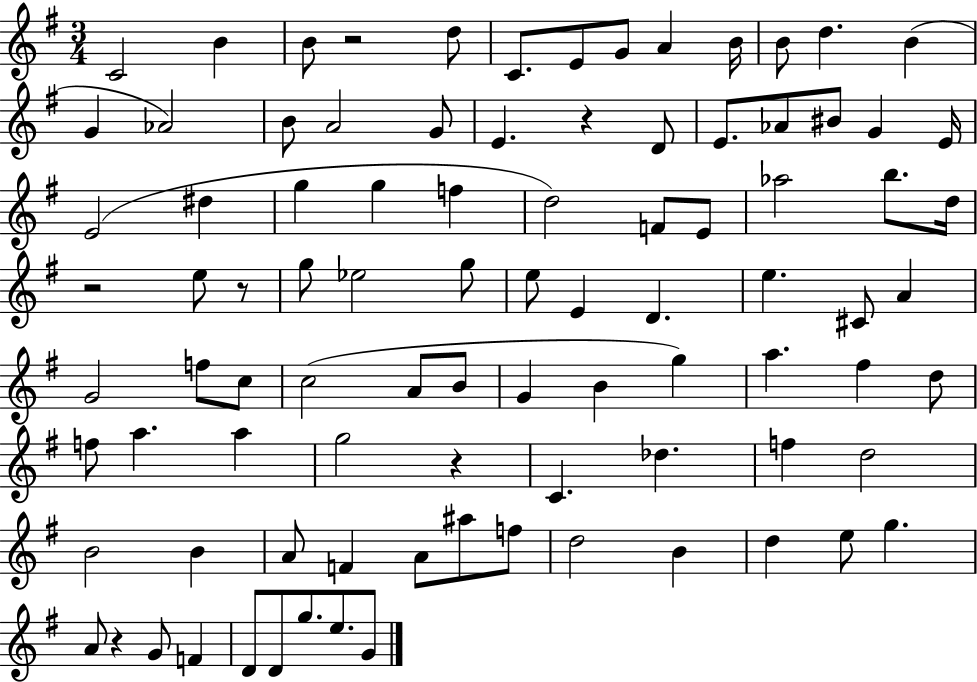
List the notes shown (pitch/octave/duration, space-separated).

C4/h B4/q B4/e R/h D5/e C4/e. E4/e G4/e A4/q B4/s B4/e D5/q. B4/q G4/q Ab4/h B4/e A4/h G4/e E4/q. R/q D4/e E4/e. Ab4/e B#4/e G4/q E4/s E4/h D#5/q G5/q G5/q F5/q D5/h F4/e E4/e Ab5/h B5/e. D5/s R/h E5/e R/e G5/e Eb5/h G5/e E5/e E4/q D4/q. E5/q. C#4/e A4/q G4/h F5/e C5/e C5/h A4/e B4/e G4/q B4/q G5/q A5/q. F#5/q D5/e F5/e A5/q. A5/q G5/h R/q C4/q. Db5/q. F5/q D5/h B4/h B4/q A4/e F4/q A4/e A#5/e F5/e D5/h B4/q D5/q E5/e G5/q. A4/e R/q G4/e F4/q D4/e D4/e G5/e. E5/e. G4/e